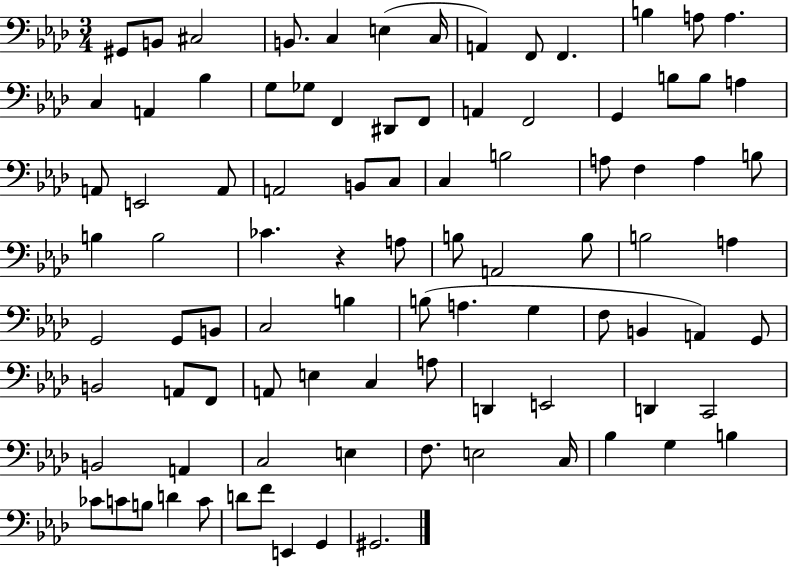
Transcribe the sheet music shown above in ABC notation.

X:1
T:
M:3/4
L:1/8
K:Ab clef=bass
^G,, =B,, ^C,4 | =B,,3/2 C,2 (=E,2 C,/2 | =A,,2) F,, F,,3 | =B,2 =A, =A,3 |
C,2 =A,,2 B,2 | G, _G, F,,2 ^D,, F,, | =A,,2 F,,4 | G,,2 =B, =B, =A,2 |
=A,, =E,,4 =A,, | =A,,4 =B,, C, | C,2 =B,4 | =A, F,2 =A,2 =B, |
=B,2 =B,4 | _C3 z2 =A, | =B, =A,,4 =B, | =B,4 =A,2 |
G,,4 G,, =B,, | C,4 =B,2 | (=B, =A,3 G,2 | F, =B,,2 =A,,2) G,, |
=B,,4 =A,, F,, | =A,, =E,2 C,2 =A, | =D,,2 =E,,4 | =D,,2 C,,4 |
=B,,4 =A,,2 | C,4 =E,2 | F,3/2 =E,4 C,/2 | B,2 G,2 =B,2 |
_C =C =B, =D2 =C | =D F =E,,2 G,,2 | ^G,,6 |]